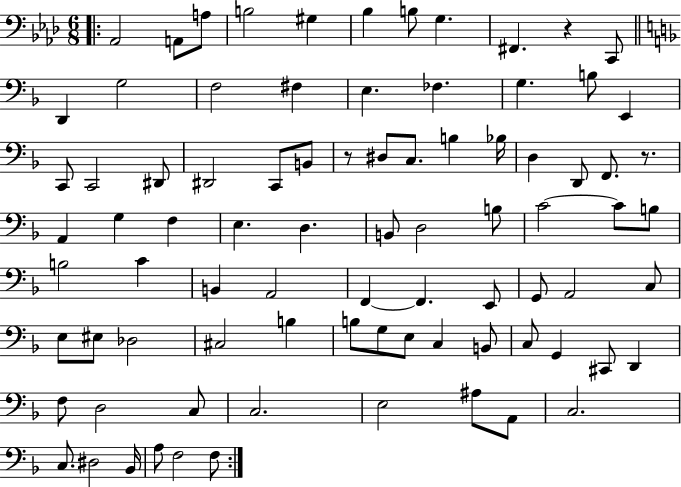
{
  \clef bass
  \numericTimeSignature
  \time 6/8
  \key aes \major
  \repeat volta 2 { \bar ".|:" aes,2 a,8 a8 | b2 gis4 | bes4 b8 g4. | fis,4. r4 c,8 | \break \bar "||" \break \key f \major d,4 g2 | f2 fis4 | e4. fes4. | g4. b8 e,4 | \break c,8 c,2 dis,8 | dis,2 c,8 b,8 | r8 dis8 c8. b4 bes16 | d4 d,8 f,8. r8. | \break a,4 g4 f4 | e4. d4. | b,8 d2 b8 | c'2~ c'8 b8 | \break b2 c'4 | b,4 a,2 | f,4~ f,4. e,8 | g,8 a,2 c8 | \break e8 eis8 des2 | cis2 b4 | b8 g8 e8 c4 b,8 | c8 g,4 cis,8 d,4 | \break f8 d2 c8 | c2. | e2 ais8 a,8 | c2. | \break c8. dis2 bes,16 | a8 f2 f8 | }
}